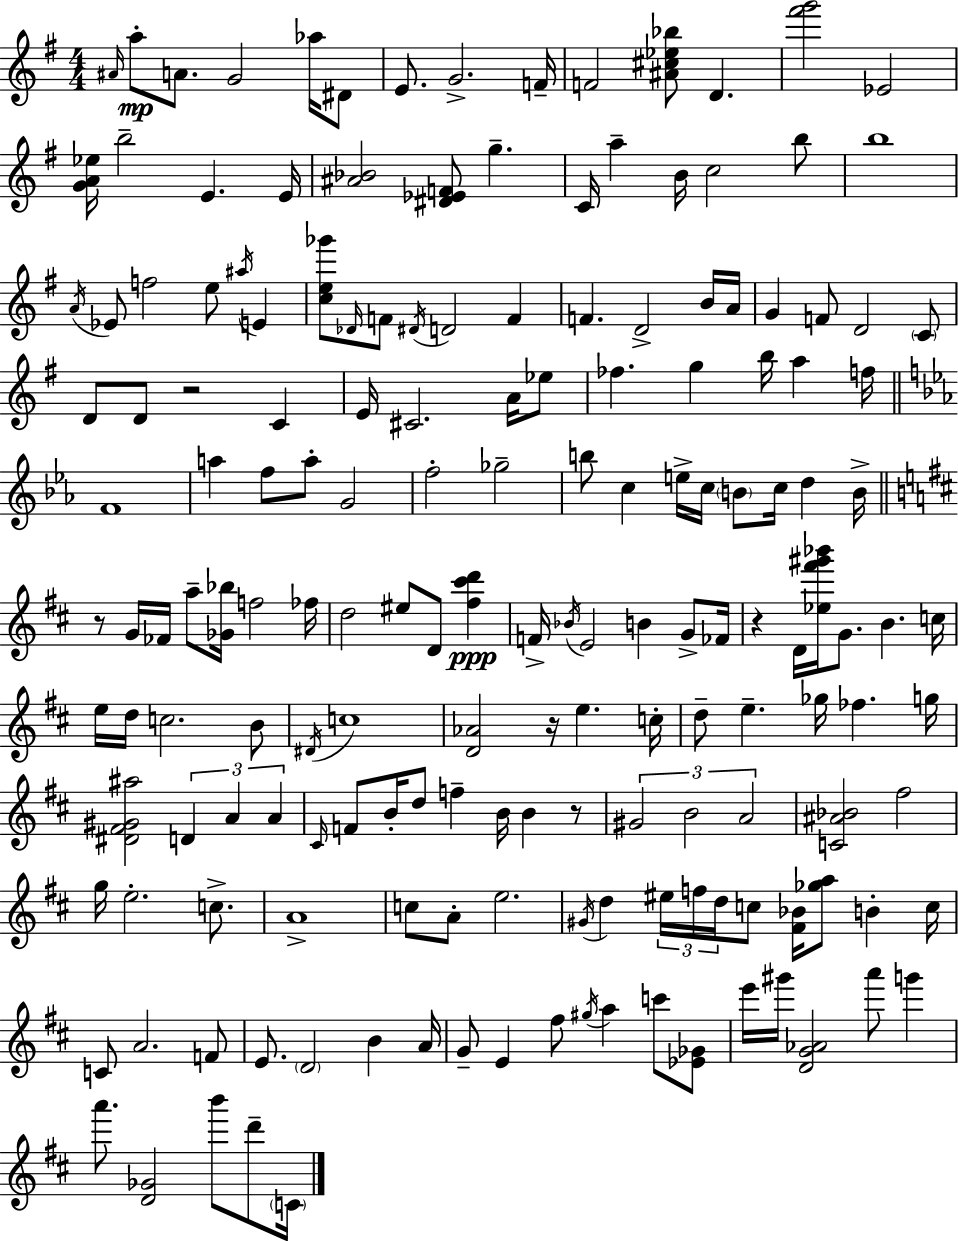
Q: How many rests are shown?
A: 5